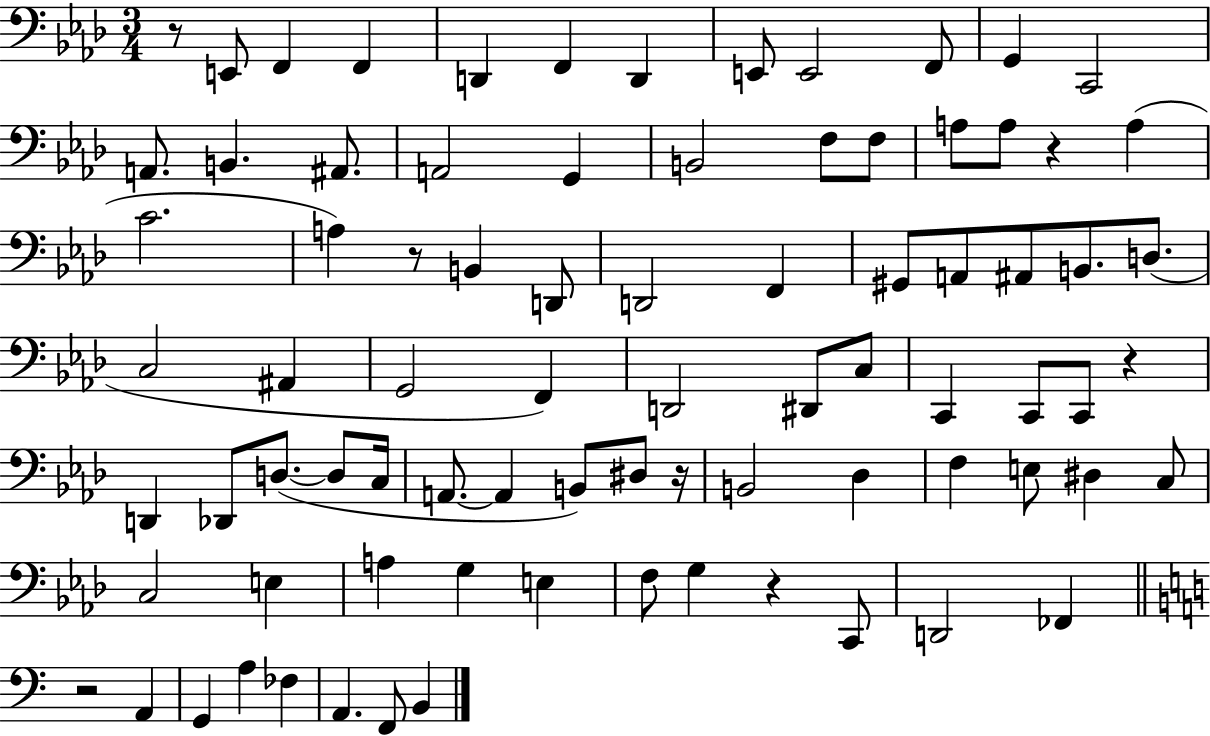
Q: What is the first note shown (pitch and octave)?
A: E2